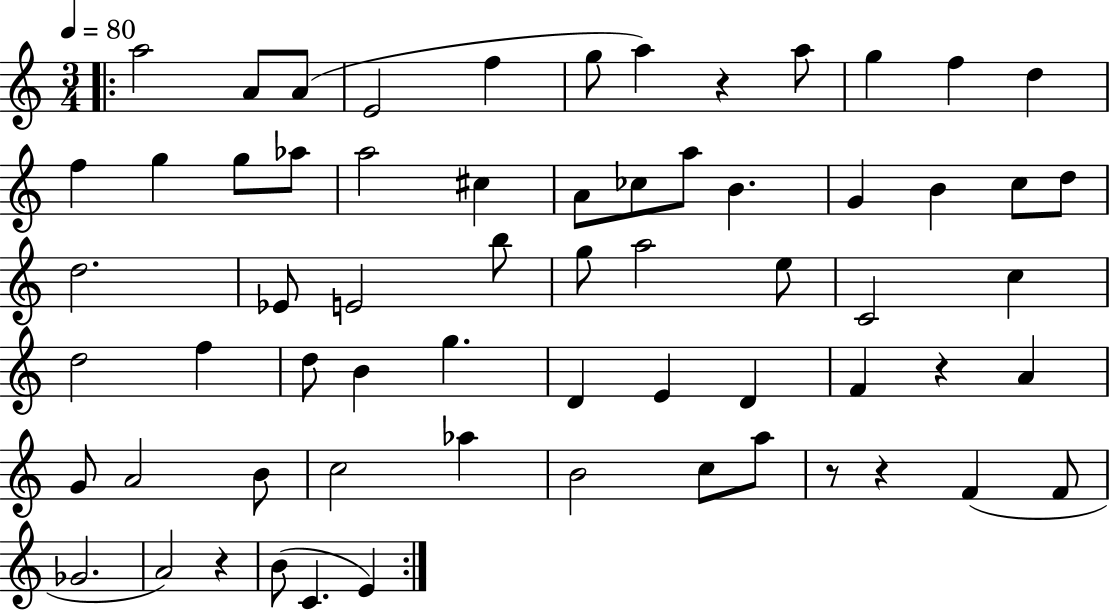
{
  \clef treble
  \numericTimeSignature
  \time 3/4
  \key c \major
  \tempo 4 = 80
  \repeat volta 2 { \bar ".|:" a''2 a'8 a'8( | e'2 f''4 | g''8 a''4) r4 a''8 | g''4 f''4 d''4 | \break f''4 g''4 g''8 aes''8 | a''2 cis''4 | a'8 ces''8 a''8 b'4. | g'4 b'4 c''8 d''8 | \break d''2. | ees'8 e'2 b''8 | g''8 a''2 e''8 | c'2 c''4 | \break d''2 f''4 | d''8 b'4 g''4. | d'4 e'4 d'4 | f'4 r4 a'4 | \break g'8 a'2 b'8 | c''2 aes''4 | b'2 c''8 a''8 | r8 r4 f'4( f'8 | \break ges'2. | a'2) r4 | b'8( c'4. e'4) | }
}